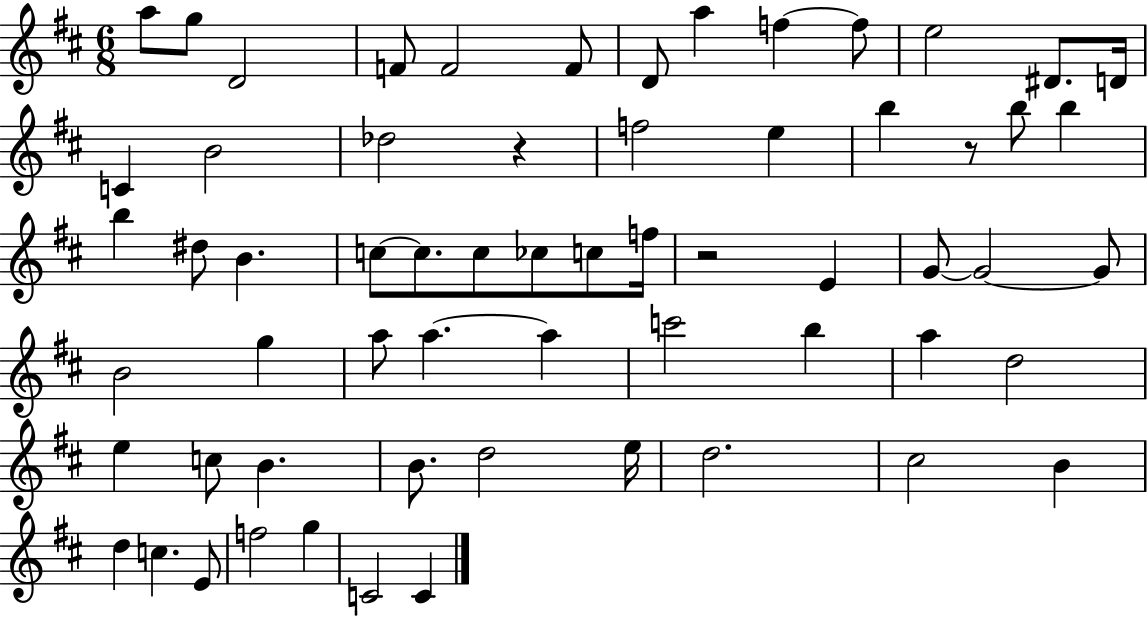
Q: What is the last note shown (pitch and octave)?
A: C4